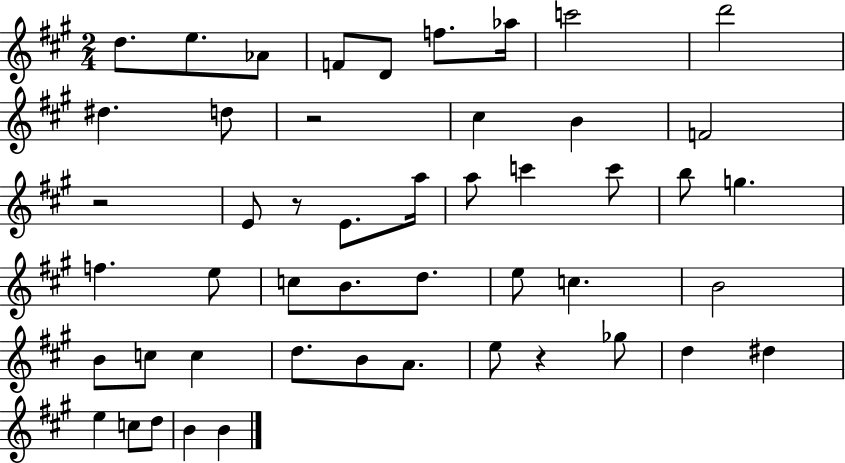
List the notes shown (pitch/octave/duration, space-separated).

D5/e. E5/e. Ab4/e F4/e D4/e F5/e. Ab5/s C6/h D6/h D#5/q. D5/e R/h C#5/q B4/q F4/h R/h E4/e R/e E4/e. A5/s A5/e C6/q C6/e B5/e G5/q. F5/q. E5/e C5/e B4/e. D5/e. E5/e C5/q. B4/h B4/e C5/e C5/q D5/e. B4/e A4/e. E5/e R/q Gb5/e D5/q D#5/q E5/q C5/e D5/e B4/q B4/q